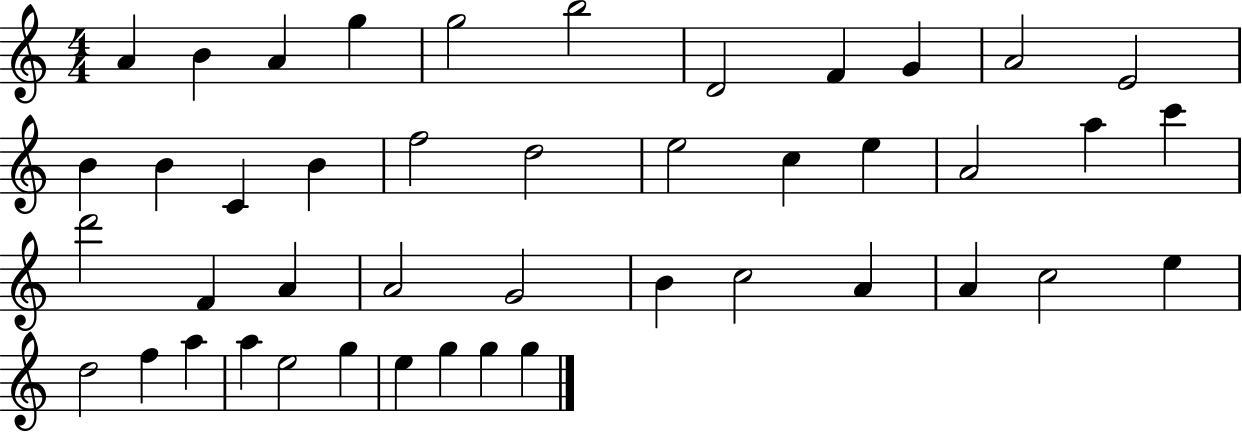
{
  \clef treble
  \numericTimeSignature
  \time 4/4
  \key c \major
  a'4 b'4 a'4 g''4 | g''2 b''2 | d'2 f'4 g'4 | a'2 e'2 | \break b'4 b'4 c'4 b'4 | f''2 d''2 | e''2 c''4 e''4 | a'2 a''4 c'''4 | \break d'''2 f'4 a'4 | a'2 g'2 | b'4 c''2 a'4 | a'4 c''2 e''4 | \break d''2 f''4 a''4 | a''4 e''2 g''4 | e''4 g''4 g''4 g''4 | \bar "|."
}